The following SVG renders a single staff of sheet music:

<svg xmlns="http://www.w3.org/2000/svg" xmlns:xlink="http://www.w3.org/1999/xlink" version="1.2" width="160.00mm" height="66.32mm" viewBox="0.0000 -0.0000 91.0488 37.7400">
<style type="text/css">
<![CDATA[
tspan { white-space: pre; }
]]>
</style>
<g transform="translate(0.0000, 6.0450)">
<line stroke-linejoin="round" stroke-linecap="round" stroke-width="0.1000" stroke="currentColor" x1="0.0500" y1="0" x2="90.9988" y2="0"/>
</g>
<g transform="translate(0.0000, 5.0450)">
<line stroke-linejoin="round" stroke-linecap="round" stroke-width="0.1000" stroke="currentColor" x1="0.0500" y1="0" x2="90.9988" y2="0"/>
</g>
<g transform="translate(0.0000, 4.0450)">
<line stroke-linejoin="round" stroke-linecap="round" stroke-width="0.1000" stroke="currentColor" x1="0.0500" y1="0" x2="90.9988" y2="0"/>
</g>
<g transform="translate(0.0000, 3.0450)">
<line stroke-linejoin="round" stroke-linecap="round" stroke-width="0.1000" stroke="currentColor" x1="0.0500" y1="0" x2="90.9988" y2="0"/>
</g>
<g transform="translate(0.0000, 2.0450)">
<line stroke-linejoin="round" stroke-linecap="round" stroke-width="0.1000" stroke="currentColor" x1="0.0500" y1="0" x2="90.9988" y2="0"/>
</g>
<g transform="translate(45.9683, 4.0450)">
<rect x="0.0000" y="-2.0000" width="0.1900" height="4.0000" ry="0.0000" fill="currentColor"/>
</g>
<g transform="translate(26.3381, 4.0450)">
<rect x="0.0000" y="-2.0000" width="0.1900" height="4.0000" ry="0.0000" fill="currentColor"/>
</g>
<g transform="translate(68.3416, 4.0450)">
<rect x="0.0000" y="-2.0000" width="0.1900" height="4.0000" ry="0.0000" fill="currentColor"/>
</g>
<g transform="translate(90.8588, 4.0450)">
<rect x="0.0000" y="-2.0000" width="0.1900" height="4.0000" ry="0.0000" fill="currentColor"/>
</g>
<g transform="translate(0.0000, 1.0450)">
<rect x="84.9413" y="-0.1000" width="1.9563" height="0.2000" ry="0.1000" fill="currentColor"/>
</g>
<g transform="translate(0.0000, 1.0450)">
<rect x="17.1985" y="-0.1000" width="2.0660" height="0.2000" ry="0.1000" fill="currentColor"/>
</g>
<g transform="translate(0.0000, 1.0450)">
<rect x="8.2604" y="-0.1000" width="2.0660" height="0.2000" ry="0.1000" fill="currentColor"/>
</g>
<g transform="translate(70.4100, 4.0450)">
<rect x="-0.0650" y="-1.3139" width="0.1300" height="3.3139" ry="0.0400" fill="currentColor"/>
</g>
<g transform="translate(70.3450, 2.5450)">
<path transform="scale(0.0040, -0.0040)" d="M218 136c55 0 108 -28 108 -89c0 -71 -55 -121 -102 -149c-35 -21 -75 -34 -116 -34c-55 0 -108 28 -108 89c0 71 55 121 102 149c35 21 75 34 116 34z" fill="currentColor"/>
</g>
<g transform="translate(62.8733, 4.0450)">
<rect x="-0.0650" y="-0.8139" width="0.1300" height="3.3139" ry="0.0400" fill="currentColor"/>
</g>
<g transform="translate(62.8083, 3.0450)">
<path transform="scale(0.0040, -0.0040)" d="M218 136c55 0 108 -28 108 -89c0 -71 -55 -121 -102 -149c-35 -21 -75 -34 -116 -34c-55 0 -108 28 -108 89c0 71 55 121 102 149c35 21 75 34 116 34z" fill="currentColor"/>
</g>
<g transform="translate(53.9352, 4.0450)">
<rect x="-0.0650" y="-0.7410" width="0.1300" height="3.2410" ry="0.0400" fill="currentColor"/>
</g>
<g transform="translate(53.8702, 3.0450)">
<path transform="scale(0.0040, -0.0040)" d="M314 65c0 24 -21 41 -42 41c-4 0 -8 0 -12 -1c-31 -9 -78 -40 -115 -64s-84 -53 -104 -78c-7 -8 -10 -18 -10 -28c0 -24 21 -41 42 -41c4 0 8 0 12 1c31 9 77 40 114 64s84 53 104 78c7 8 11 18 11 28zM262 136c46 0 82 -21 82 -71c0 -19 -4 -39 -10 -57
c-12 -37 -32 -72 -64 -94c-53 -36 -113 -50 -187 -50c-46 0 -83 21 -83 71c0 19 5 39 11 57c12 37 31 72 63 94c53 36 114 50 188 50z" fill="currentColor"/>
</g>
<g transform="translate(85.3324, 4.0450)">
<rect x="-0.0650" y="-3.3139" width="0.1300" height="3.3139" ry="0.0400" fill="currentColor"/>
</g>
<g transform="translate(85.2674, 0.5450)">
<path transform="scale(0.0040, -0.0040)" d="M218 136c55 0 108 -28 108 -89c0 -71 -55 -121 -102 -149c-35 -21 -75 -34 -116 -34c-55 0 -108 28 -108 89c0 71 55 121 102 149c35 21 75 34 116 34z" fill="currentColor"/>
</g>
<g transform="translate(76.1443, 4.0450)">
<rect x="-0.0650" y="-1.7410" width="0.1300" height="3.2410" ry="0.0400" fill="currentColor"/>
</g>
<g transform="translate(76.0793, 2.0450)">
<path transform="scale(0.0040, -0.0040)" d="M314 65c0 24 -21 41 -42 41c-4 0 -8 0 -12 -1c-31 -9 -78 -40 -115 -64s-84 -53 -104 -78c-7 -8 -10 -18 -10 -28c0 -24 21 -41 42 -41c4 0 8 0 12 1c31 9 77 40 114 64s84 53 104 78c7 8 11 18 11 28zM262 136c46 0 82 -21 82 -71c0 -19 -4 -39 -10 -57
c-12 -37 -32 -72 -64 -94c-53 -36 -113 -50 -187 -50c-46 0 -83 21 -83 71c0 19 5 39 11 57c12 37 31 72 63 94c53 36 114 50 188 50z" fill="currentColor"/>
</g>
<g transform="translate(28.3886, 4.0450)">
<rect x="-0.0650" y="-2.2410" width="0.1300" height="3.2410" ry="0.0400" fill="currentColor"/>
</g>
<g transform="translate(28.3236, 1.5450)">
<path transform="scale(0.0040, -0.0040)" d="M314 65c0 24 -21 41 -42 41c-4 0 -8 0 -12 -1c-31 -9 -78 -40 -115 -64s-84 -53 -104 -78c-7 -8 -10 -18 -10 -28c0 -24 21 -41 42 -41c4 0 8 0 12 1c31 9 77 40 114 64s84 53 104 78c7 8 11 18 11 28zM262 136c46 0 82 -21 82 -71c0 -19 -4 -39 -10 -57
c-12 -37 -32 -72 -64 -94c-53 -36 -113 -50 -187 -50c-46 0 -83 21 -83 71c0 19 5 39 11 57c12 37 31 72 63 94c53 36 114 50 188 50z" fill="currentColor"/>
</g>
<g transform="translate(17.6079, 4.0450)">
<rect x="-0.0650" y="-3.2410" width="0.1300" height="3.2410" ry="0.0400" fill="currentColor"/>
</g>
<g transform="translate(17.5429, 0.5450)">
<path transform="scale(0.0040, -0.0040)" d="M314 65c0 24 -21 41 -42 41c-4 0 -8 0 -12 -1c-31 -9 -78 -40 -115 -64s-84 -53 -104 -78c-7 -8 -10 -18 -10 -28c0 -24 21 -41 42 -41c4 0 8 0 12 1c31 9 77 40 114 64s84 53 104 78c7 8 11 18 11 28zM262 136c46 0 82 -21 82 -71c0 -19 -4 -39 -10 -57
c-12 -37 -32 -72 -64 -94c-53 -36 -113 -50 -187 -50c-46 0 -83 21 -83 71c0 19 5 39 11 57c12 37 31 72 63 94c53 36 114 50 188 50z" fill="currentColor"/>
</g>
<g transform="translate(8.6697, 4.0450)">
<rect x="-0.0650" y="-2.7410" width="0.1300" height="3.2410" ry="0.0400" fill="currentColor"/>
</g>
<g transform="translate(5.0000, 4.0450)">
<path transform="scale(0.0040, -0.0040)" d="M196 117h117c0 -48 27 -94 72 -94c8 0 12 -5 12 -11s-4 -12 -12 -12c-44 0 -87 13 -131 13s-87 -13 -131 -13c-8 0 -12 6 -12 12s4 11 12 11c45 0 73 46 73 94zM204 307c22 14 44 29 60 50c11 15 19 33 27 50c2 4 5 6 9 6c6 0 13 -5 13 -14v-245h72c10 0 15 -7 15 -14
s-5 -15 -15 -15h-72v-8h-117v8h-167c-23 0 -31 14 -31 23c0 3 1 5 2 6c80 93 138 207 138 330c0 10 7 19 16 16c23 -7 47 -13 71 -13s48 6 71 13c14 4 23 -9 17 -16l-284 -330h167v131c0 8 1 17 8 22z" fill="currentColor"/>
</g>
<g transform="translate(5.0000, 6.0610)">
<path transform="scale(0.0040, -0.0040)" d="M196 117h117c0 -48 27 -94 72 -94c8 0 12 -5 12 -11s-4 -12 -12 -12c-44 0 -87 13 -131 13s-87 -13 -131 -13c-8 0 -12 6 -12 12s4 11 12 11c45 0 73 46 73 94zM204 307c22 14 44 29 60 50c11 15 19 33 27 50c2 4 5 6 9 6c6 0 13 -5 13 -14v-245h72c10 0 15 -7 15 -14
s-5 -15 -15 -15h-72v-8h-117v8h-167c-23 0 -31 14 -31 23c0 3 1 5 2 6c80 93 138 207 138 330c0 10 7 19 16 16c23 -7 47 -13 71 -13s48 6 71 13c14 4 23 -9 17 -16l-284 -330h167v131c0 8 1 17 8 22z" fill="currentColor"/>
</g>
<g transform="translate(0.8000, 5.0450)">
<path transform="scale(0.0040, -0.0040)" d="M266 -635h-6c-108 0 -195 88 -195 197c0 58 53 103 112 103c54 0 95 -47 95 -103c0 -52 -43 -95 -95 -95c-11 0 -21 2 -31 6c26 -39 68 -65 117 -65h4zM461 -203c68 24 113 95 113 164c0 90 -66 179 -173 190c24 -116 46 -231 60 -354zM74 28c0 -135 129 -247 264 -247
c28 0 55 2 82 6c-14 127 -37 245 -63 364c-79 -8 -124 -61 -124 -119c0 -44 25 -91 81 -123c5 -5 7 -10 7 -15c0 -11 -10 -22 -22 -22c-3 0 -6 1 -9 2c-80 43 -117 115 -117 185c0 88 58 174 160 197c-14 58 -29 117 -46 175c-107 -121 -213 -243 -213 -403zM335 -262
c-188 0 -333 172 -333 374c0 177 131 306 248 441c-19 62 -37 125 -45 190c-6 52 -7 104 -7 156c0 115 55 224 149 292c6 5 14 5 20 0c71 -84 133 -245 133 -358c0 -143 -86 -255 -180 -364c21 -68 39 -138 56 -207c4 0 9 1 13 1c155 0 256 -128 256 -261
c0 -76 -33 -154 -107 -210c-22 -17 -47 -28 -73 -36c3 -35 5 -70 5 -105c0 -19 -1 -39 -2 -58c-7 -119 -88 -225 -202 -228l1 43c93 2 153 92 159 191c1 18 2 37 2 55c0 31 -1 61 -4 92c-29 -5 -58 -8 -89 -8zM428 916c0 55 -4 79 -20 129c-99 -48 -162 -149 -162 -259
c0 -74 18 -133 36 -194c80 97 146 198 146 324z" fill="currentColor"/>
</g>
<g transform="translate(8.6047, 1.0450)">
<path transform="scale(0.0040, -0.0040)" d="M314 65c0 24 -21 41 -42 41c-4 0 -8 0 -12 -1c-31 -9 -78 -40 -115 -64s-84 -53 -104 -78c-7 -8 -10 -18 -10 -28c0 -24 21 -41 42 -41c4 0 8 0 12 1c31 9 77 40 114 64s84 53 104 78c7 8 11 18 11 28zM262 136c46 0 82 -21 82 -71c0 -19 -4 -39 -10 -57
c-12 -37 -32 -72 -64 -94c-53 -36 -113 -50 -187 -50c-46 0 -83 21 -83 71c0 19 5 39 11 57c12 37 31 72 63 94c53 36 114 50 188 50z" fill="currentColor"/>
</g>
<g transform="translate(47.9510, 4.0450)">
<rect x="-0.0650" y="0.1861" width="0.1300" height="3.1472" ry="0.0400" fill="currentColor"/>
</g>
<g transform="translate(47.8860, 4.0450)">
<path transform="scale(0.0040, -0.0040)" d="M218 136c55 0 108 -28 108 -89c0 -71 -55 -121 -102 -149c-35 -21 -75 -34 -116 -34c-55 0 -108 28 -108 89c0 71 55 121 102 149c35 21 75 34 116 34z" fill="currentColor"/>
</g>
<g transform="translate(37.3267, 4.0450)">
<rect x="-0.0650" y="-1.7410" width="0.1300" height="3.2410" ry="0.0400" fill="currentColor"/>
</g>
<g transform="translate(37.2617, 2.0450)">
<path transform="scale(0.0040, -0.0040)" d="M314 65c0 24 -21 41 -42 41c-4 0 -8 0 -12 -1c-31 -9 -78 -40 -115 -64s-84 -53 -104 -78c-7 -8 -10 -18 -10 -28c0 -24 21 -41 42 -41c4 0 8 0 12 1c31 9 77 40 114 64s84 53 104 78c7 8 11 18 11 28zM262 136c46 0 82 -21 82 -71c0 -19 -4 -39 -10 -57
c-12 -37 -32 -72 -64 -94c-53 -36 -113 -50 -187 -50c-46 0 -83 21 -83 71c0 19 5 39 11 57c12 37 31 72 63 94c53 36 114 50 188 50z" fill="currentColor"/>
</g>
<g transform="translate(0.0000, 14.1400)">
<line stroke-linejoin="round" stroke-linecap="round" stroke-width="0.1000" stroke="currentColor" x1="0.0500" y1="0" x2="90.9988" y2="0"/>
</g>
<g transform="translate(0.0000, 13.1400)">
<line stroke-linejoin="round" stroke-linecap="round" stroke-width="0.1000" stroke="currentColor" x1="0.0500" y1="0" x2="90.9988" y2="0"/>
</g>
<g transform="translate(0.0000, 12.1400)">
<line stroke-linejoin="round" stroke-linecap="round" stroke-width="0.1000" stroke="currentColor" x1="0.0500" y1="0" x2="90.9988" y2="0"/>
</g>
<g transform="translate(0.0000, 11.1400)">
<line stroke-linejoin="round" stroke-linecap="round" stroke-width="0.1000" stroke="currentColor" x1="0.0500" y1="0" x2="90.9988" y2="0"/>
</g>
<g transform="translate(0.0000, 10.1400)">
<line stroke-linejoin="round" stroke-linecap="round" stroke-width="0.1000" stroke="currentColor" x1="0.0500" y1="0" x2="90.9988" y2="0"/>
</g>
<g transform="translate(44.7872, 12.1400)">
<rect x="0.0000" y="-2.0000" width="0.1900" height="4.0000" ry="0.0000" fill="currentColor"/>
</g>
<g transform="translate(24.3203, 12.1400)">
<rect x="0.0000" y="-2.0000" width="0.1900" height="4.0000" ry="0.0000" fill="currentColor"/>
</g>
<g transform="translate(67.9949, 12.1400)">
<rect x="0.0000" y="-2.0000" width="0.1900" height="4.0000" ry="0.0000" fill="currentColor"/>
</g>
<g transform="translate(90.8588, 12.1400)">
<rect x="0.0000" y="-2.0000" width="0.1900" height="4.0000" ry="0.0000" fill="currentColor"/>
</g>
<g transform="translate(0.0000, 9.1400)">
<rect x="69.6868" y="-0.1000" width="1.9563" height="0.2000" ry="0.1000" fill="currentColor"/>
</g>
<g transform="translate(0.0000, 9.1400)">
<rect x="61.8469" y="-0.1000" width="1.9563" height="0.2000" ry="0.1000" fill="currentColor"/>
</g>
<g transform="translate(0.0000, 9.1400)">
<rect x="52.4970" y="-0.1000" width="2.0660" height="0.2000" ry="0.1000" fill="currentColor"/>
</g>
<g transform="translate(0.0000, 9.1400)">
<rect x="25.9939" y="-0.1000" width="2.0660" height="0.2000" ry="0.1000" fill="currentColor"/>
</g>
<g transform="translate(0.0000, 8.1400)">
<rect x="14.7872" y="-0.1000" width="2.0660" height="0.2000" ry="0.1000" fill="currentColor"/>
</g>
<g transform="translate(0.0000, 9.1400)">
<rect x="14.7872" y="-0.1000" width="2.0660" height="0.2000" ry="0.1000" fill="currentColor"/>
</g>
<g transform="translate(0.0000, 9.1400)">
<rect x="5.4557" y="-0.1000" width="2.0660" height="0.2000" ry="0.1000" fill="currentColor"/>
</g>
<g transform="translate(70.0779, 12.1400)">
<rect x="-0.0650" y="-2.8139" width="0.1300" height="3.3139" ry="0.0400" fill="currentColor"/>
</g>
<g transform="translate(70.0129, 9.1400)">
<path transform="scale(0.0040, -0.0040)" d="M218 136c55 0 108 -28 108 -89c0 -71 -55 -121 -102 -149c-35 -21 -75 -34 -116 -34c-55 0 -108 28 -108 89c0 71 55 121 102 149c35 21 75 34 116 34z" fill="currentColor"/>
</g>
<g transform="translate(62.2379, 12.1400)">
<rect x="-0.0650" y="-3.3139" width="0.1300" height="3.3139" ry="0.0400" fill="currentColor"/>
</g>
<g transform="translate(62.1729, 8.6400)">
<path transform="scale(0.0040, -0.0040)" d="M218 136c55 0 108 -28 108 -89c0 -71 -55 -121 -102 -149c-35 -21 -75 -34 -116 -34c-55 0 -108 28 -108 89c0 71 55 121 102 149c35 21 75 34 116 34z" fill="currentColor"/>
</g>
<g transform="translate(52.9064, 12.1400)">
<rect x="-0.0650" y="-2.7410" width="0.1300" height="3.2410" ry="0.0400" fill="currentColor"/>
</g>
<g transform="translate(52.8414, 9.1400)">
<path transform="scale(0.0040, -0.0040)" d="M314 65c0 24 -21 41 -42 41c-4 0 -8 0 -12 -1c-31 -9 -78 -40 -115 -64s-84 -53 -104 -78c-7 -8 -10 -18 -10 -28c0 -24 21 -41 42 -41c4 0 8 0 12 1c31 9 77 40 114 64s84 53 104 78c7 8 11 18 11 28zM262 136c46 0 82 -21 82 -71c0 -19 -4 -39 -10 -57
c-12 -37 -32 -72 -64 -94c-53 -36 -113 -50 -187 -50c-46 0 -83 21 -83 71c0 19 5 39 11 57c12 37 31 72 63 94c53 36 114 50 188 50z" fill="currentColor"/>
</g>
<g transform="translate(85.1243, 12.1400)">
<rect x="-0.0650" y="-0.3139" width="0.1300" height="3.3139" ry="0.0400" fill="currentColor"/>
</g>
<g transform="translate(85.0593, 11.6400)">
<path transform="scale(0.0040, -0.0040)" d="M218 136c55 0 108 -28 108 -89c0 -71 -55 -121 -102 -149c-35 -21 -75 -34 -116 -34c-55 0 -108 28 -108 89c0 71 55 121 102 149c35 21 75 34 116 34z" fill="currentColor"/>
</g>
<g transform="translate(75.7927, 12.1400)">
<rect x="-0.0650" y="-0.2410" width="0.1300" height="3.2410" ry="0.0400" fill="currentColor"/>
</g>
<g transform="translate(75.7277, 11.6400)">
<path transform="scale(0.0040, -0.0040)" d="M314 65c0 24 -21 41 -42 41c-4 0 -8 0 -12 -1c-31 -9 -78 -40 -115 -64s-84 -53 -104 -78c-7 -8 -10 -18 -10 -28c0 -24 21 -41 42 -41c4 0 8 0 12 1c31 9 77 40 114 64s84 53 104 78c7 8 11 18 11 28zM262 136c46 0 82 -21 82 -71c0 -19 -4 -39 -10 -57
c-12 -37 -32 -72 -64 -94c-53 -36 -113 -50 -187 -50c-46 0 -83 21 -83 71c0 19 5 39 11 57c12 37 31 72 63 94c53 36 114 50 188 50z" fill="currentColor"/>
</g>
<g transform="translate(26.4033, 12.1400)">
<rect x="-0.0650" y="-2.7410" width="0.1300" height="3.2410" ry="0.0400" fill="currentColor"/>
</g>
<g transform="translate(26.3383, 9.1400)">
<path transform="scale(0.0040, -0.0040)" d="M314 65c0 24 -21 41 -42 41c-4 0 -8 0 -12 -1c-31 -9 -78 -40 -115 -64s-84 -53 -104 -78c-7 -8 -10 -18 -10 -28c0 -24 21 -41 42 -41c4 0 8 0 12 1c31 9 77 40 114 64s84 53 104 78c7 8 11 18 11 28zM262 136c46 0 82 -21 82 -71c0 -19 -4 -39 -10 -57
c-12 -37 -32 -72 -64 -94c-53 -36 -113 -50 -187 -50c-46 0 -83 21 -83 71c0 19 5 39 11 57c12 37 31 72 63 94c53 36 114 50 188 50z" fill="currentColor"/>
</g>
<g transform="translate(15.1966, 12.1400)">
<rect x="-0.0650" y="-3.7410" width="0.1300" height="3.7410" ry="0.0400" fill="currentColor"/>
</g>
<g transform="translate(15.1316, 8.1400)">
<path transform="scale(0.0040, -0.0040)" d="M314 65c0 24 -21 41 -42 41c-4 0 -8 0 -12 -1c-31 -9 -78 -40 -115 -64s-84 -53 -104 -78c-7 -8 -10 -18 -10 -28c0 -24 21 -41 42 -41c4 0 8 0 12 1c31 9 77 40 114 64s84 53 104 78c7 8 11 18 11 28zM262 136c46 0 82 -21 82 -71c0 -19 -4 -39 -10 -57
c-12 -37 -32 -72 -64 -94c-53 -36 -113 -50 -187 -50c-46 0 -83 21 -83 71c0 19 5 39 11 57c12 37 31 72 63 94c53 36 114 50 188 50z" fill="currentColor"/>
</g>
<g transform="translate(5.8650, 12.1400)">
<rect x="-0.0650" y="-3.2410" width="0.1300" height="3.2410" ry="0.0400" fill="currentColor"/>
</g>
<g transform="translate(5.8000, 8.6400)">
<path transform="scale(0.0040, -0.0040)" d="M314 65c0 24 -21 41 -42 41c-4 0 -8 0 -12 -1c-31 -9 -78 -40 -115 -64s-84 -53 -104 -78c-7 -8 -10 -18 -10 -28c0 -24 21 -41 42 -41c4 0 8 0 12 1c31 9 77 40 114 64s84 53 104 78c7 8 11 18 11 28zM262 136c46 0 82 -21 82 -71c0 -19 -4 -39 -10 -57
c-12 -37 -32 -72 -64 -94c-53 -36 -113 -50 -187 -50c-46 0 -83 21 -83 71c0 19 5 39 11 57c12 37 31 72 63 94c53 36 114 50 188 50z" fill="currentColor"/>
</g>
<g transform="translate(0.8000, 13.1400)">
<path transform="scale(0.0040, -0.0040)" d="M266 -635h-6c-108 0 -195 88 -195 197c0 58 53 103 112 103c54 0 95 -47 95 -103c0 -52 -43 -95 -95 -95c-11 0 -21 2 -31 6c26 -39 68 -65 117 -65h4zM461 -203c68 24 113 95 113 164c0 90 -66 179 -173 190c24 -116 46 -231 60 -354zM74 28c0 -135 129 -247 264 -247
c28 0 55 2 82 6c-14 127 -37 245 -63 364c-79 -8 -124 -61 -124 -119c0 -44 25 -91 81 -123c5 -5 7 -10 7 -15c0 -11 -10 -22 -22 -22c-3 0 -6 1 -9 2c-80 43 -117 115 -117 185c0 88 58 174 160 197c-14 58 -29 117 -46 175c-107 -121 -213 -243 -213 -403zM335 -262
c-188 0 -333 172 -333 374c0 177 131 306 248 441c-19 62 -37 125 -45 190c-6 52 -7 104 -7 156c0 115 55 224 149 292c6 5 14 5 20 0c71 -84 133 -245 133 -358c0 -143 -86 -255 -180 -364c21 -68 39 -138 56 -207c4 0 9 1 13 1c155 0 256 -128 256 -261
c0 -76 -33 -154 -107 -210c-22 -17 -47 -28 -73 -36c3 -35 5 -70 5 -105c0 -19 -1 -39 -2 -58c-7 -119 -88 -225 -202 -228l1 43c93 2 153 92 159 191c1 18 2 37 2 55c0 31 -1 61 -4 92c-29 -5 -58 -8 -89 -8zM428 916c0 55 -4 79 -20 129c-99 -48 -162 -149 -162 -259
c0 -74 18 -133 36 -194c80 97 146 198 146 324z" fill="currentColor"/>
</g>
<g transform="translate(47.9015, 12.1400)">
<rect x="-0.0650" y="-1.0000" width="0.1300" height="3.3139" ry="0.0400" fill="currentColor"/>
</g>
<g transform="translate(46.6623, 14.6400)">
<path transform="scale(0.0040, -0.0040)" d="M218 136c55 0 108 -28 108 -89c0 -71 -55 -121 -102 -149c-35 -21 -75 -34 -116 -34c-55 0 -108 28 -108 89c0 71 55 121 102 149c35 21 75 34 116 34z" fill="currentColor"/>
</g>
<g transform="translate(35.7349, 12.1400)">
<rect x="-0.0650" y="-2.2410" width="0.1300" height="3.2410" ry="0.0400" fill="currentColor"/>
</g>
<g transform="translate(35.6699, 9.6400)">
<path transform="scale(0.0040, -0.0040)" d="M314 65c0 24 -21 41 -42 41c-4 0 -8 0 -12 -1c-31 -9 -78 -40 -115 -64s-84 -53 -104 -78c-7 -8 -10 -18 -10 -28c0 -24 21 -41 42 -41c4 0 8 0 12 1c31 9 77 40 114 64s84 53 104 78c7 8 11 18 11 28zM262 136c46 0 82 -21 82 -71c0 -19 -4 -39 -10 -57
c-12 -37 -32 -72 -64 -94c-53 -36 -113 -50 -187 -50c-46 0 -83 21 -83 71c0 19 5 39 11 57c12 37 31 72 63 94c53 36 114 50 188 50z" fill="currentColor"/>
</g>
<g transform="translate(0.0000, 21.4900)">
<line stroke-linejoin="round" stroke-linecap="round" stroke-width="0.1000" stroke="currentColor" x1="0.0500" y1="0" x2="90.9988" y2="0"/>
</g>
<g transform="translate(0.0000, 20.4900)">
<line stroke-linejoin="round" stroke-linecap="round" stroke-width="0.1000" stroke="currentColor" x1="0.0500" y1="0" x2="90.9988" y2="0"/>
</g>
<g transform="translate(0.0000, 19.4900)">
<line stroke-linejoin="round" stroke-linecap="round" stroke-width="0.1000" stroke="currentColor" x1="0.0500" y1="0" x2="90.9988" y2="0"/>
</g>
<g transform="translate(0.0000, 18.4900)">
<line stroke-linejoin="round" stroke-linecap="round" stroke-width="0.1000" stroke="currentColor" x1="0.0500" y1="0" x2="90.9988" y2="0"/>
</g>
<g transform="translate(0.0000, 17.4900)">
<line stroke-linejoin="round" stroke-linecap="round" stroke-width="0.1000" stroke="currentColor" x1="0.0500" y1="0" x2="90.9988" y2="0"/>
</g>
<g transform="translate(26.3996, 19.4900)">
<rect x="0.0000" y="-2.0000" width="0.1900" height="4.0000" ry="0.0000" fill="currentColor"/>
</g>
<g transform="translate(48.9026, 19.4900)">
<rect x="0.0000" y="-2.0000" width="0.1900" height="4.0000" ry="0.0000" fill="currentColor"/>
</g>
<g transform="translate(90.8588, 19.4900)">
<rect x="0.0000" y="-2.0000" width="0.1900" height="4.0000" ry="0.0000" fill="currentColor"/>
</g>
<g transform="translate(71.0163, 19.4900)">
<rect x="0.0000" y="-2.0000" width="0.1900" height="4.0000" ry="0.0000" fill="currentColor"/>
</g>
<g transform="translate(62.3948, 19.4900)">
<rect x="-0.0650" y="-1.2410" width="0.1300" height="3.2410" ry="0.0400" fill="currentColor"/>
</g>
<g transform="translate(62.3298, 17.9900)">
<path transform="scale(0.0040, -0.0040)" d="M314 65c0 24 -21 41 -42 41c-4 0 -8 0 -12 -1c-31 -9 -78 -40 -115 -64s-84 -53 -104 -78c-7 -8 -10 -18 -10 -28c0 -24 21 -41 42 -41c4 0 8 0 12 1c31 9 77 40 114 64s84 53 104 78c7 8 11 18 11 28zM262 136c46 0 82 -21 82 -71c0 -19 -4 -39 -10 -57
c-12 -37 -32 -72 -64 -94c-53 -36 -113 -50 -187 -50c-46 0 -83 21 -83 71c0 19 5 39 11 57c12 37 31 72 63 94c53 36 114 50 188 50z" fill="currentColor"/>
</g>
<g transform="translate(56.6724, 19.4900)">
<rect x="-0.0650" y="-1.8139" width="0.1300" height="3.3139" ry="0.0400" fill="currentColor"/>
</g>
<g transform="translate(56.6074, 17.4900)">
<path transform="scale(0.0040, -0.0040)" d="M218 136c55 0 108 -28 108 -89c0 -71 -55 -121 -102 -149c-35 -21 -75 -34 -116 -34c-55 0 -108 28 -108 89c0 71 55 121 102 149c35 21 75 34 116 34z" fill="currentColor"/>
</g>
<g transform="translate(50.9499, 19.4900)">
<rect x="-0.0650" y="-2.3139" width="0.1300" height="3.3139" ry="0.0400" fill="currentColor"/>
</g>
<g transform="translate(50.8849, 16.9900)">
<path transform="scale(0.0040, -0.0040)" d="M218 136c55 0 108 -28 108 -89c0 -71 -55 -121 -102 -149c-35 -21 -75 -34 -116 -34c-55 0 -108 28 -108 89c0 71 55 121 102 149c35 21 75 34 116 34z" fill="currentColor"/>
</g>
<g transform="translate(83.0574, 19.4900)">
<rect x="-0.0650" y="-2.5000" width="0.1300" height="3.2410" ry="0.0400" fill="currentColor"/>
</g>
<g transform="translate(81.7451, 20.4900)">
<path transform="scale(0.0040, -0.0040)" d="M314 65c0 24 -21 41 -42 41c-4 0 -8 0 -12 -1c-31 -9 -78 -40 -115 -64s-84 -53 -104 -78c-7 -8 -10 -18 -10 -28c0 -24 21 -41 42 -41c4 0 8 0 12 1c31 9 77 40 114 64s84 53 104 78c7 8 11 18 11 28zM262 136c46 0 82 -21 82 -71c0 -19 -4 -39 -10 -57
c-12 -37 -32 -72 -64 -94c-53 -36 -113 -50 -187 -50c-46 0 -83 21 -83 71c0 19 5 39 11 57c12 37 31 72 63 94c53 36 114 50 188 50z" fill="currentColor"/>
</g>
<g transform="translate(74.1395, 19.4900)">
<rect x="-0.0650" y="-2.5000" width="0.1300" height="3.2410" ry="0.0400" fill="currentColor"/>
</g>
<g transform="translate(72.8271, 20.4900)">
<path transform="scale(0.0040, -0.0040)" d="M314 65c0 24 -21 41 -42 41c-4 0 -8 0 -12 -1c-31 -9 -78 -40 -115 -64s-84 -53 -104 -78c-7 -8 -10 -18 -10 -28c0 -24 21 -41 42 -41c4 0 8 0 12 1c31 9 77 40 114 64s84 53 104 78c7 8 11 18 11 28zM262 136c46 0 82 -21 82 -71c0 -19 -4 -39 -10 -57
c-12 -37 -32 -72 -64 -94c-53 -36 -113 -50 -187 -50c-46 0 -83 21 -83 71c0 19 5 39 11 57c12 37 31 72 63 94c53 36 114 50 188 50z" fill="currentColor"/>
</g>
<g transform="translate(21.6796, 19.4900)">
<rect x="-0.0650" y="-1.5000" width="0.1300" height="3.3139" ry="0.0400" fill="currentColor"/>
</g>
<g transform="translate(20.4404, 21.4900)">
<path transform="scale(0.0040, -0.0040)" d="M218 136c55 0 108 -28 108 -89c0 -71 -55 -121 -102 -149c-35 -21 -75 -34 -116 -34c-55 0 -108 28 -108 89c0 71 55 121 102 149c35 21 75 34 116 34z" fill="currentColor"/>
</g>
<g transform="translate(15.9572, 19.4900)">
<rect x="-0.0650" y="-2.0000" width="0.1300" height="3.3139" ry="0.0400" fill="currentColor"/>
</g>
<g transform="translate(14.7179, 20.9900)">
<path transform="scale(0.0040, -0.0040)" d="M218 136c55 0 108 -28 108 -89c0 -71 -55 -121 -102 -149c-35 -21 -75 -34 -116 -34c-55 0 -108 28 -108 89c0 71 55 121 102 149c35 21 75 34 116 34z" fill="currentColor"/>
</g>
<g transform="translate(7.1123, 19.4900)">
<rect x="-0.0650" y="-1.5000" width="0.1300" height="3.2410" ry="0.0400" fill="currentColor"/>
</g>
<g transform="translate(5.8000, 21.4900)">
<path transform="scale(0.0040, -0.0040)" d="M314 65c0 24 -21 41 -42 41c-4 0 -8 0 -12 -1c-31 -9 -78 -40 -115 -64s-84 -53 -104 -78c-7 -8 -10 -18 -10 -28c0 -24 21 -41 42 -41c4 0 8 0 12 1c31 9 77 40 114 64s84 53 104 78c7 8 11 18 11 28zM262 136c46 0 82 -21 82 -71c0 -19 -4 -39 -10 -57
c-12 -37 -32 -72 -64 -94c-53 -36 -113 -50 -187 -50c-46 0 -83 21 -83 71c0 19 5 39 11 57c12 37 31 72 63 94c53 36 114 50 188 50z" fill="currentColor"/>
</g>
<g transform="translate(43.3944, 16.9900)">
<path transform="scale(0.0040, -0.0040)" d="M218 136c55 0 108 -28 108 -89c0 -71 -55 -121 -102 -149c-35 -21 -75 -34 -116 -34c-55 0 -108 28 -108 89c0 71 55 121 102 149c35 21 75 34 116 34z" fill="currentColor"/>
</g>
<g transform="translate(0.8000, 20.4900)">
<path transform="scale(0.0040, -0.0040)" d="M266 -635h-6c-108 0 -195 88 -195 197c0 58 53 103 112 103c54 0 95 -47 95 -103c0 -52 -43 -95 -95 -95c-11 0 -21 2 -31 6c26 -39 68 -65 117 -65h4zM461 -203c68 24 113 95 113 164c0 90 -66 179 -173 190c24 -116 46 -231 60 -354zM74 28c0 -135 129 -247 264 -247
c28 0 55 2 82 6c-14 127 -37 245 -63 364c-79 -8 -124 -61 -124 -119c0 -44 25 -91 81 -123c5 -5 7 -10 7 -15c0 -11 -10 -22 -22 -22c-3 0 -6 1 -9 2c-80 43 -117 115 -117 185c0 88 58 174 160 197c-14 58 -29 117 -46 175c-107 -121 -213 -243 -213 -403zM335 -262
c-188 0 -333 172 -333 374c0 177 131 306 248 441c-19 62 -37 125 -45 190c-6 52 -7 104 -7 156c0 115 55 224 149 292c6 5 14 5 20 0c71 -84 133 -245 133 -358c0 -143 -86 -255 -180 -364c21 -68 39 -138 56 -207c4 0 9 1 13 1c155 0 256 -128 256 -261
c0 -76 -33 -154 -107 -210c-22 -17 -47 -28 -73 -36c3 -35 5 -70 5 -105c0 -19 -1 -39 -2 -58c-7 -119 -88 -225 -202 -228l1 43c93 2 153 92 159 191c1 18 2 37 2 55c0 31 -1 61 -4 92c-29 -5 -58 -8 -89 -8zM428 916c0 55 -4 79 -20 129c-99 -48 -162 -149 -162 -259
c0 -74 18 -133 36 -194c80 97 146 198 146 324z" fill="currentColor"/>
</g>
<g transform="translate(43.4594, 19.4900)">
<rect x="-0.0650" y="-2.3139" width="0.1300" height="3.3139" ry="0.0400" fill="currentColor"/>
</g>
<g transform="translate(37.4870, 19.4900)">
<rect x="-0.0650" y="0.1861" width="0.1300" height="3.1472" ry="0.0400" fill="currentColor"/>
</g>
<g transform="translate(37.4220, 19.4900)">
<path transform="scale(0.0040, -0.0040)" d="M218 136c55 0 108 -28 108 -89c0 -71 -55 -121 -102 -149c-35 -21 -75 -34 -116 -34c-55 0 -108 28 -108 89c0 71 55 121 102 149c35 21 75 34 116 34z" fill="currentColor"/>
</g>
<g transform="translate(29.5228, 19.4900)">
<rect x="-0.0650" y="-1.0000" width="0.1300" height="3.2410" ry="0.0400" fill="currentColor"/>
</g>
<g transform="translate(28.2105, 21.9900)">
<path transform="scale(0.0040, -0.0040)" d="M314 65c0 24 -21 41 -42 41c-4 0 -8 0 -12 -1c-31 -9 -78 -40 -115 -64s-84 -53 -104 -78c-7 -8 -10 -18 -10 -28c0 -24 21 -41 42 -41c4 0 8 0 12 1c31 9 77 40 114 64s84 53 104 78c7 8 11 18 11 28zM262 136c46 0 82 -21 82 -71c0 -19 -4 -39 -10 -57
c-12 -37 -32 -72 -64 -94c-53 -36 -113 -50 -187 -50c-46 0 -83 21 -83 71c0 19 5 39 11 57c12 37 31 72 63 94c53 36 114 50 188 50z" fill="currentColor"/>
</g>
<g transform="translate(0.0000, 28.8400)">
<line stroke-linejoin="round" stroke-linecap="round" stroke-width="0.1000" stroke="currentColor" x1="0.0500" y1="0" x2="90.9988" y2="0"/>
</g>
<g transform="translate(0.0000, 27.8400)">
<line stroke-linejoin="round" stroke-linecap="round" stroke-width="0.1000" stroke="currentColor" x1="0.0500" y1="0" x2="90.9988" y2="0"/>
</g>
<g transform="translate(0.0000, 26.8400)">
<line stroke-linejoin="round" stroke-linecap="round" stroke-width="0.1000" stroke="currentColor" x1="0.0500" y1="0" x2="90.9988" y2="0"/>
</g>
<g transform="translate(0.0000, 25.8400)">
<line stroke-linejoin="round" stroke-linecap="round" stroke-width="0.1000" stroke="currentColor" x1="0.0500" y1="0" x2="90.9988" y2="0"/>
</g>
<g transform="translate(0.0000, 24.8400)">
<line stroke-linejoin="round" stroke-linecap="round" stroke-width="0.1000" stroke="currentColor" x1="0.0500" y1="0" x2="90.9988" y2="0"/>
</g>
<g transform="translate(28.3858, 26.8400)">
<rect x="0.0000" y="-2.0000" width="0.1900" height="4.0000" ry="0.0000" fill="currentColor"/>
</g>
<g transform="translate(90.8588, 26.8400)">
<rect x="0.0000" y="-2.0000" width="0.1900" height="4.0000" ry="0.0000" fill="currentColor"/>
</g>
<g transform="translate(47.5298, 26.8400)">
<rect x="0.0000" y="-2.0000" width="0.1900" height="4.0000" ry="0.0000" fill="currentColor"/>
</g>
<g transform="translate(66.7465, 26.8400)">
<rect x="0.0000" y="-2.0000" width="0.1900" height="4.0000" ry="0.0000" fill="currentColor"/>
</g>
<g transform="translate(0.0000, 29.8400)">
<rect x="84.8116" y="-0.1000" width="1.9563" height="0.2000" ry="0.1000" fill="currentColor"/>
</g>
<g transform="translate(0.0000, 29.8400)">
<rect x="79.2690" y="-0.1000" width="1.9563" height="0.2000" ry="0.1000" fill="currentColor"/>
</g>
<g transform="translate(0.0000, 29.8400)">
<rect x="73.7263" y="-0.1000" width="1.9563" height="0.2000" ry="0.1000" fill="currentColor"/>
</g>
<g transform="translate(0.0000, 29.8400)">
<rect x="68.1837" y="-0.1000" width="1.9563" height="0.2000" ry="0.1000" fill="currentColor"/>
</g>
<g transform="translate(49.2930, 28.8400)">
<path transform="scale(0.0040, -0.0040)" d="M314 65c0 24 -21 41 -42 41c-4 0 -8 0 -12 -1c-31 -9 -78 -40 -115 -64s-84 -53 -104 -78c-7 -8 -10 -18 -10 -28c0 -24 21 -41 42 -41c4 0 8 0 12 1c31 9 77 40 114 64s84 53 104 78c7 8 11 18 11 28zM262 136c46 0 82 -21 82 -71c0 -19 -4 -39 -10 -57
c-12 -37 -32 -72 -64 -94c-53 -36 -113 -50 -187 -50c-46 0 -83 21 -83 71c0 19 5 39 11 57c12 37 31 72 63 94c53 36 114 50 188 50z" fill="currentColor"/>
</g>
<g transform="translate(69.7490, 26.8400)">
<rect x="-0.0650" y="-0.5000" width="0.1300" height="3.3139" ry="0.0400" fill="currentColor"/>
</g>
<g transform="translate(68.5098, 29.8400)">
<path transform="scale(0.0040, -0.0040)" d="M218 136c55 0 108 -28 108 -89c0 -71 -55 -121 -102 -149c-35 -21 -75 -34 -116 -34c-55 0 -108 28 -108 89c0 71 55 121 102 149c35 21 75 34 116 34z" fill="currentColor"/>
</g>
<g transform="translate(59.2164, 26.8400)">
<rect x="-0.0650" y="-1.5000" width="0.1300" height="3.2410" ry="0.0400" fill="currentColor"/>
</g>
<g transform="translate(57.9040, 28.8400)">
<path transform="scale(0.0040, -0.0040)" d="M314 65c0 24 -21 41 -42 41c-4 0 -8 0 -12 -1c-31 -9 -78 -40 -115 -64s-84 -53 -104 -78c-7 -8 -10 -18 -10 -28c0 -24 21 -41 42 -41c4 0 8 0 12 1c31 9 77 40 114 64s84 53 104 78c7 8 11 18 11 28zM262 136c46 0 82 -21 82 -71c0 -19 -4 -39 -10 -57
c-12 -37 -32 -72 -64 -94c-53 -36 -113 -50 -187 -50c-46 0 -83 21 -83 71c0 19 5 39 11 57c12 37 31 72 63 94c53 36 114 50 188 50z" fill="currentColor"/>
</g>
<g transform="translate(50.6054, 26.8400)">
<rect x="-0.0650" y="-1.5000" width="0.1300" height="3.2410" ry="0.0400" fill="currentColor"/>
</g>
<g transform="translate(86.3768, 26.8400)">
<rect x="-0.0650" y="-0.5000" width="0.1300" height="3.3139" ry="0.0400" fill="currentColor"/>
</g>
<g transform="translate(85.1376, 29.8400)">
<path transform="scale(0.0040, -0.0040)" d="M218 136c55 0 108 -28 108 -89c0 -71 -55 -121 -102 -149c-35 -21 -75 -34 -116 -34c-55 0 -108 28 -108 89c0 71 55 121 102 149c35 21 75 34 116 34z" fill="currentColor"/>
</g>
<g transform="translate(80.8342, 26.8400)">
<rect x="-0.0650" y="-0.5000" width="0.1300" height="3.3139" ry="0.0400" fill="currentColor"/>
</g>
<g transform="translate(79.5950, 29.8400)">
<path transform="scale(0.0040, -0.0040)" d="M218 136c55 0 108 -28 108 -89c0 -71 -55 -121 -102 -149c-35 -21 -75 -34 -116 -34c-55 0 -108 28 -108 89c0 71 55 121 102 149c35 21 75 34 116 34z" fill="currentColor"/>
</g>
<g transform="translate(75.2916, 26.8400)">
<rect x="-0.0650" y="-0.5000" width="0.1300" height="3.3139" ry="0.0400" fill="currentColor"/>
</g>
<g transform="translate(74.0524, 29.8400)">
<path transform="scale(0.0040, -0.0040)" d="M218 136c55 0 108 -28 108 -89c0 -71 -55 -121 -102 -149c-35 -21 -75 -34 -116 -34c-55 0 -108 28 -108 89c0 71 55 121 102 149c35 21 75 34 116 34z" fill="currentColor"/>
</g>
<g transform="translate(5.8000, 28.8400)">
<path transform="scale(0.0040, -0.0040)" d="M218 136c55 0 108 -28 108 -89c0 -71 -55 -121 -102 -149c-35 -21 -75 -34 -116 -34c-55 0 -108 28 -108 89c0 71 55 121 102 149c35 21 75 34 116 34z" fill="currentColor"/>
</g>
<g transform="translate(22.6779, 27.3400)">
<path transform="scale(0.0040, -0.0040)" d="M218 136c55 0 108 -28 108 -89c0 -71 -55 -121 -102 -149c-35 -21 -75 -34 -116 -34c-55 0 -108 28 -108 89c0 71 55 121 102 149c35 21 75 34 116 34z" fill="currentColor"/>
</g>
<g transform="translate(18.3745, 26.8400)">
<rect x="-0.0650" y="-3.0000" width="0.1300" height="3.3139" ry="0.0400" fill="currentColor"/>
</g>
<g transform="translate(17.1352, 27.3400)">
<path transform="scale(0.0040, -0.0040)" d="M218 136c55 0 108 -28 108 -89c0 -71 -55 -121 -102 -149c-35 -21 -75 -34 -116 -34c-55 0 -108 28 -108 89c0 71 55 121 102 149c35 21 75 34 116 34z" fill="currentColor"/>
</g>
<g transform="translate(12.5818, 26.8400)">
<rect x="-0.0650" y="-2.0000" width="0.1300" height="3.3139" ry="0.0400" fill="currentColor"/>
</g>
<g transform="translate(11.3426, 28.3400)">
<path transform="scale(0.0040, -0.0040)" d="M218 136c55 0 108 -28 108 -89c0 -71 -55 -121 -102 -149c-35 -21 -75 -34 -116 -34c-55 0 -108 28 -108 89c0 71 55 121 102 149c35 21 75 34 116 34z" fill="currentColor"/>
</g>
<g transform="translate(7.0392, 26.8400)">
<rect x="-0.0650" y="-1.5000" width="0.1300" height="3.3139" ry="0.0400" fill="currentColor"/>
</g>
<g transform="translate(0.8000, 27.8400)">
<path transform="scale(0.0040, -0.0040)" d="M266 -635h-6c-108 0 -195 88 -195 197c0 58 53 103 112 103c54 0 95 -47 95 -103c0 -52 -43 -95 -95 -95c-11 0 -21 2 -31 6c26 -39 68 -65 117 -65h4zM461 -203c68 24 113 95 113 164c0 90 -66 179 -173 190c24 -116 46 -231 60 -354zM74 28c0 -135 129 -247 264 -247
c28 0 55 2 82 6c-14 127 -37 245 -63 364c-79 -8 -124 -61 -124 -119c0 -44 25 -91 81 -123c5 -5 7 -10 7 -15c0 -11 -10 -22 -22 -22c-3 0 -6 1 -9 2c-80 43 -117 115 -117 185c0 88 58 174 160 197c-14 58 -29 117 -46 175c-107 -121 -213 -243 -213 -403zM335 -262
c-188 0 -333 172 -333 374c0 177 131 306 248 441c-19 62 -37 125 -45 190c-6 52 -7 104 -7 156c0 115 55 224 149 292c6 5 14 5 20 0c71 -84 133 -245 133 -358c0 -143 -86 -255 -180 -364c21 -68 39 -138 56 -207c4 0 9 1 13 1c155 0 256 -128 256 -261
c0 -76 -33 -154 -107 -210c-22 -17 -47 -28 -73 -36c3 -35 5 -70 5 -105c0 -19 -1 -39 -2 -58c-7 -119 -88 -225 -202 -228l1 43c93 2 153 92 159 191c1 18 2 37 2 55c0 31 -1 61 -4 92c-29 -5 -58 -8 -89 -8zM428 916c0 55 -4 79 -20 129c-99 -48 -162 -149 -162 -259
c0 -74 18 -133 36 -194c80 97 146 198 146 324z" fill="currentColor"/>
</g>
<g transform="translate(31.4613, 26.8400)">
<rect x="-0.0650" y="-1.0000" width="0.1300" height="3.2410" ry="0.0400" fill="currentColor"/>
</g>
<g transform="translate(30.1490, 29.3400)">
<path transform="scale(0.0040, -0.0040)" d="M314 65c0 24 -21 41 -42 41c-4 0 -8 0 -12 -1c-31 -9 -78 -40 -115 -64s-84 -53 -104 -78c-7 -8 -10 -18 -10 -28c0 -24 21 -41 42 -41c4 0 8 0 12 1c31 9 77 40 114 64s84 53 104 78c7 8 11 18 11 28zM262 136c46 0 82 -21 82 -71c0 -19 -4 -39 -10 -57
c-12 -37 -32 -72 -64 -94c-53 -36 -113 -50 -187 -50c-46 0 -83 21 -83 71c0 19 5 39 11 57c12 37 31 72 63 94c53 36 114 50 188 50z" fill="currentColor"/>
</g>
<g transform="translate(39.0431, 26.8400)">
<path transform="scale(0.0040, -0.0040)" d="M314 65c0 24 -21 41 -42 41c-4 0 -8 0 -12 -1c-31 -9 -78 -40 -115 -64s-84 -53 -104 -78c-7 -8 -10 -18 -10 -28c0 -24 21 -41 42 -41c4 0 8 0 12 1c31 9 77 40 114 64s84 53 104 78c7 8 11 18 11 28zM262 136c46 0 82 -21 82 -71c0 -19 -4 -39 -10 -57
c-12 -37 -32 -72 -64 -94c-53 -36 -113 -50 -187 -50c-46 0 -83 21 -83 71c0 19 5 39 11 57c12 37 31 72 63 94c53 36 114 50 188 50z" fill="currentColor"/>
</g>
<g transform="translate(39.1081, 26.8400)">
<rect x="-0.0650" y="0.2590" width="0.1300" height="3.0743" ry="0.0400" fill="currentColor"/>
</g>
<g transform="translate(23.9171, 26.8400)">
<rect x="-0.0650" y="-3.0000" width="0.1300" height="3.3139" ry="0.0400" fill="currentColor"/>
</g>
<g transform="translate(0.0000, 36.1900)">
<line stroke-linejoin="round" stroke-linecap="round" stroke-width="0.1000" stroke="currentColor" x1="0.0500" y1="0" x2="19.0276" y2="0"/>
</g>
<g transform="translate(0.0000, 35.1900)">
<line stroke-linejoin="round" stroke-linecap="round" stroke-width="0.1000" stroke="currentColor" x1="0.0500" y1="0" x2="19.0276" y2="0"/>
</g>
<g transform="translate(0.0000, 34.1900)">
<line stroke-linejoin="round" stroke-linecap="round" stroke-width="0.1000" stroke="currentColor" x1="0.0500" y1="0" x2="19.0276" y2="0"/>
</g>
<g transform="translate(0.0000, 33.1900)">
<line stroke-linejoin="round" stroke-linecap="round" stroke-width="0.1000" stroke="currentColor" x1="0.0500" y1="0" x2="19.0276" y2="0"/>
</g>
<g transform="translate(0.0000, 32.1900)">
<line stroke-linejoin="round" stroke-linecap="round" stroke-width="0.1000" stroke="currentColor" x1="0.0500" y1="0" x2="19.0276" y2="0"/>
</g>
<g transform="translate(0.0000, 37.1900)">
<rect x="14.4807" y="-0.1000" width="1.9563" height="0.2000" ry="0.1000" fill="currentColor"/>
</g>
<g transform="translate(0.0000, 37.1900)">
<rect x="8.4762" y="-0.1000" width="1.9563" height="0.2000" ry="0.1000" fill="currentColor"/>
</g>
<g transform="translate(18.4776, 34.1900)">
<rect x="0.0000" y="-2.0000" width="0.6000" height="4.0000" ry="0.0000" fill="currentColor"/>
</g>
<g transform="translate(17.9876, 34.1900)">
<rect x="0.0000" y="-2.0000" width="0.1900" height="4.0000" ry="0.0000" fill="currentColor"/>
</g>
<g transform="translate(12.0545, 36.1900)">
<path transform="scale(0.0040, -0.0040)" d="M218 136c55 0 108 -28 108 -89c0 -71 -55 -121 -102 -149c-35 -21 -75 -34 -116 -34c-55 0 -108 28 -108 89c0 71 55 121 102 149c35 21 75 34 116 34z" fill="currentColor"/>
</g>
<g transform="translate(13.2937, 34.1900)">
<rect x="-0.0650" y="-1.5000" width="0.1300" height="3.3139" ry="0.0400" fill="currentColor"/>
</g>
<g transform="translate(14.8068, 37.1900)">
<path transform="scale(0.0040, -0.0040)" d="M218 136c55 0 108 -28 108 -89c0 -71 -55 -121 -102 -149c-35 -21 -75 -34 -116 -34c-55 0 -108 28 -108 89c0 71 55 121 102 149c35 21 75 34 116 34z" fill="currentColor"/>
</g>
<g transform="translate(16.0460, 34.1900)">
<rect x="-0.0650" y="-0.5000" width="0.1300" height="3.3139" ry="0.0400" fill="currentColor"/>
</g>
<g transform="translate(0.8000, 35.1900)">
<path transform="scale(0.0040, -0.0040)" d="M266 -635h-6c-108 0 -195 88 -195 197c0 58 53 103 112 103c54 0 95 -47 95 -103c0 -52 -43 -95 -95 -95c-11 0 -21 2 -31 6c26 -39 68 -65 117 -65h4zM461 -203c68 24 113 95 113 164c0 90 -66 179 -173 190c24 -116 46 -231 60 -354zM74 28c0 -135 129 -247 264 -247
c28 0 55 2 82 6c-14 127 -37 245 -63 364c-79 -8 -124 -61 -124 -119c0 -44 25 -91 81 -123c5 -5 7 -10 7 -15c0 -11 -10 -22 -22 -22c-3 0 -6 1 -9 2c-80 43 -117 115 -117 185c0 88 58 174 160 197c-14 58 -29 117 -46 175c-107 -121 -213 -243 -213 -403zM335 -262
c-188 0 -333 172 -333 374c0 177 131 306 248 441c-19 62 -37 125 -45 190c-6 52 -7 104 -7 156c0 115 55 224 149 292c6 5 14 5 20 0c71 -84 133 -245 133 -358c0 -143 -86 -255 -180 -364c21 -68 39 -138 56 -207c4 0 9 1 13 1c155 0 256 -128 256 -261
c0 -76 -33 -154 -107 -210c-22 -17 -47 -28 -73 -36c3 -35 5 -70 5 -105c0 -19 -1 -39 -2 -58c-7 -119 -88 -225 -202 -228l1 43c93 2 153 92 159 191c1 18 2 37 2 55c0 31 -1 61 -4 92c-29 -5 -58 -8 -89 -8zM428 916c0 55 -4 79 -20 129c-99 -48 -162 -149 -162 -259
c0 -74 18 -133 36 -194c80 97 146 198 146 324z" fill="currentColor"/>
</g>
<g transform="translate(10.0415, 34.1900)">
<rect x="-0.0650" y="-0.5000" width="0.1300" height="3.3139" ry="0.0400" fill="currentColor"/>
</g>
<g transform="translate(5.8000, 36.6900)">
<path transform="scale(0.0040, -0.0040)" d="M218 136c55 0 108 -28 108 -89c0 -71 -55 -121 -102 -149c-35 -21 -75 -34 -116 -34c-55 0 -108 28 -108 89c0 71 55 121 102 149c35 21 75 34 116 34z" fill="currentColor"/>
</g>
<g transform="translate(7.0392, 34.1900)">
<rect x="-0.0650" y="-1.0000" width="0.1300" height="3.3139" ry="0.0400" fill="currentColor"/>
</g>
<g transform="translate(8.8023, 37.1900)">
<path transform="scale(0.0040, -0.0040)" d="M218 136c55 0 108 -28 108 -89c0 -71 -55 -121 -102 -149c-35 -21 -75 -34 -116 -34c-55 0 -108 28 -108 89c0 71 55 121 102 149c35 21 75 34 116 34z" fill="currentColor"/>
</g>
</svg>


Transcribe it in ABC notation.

X:1
T:
M:4/4
L:1/8
K:C
a4 b4 | g4 f4 | B2 d4 d2 | e2 f4 b2 |
b4 c'4 | a4 g4 | D2 a4 b2 | a2 c4 c2 |
E4 F2 E2 | D4 B2 g2 | g2 f2 e4 | G4 G4 |
E2 F2 A2 A2 | D4 B4 | E4 E4 | C2 C2 C2 C2 |
D2 C2 E2 C2 |]